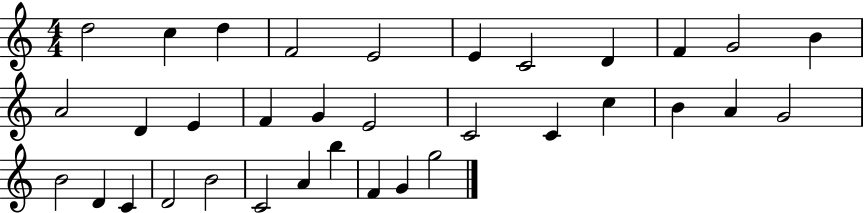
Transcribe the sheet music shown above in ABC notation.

X:1
T:
M:4/4
L:1/8
K:C
d4 c2 d2 | F4 E4 | E2 C4 D2 | F2 G4 B2 |
A4 D2 E2 | F2 G2 E4 | C4 C2 c2 | B2 A2 G4 |
B4 D2 C2 | D4 B4 | C4 A2 b2 | F2 G2 g4 |]